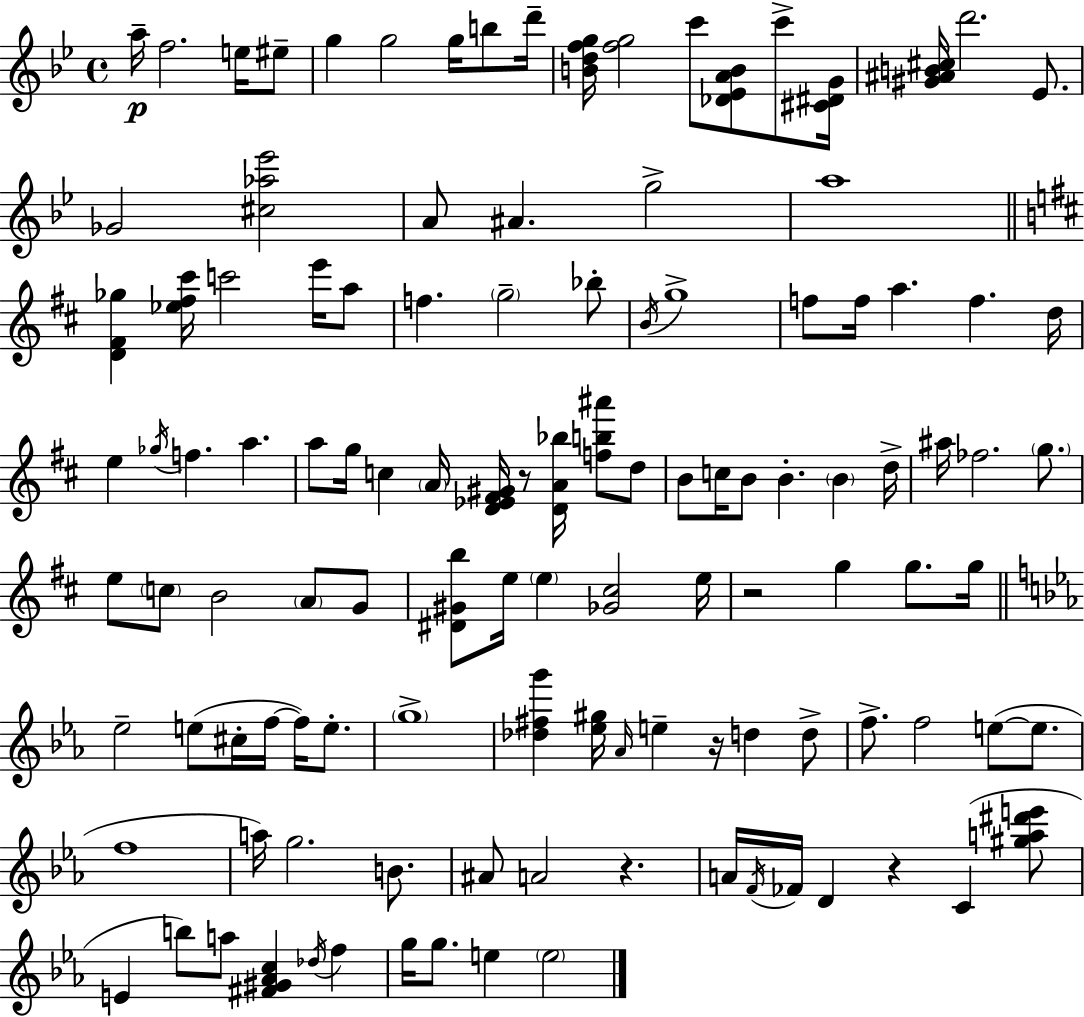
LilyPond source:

{
  \clef treble
  \time 4/4
  \defaultTimeSignature
  \key g \minor
  a''16--\p f''2. e''16 eis''8-- | g''4 g''2 g''16 b''8 d'''16-- | <b' d'' f'' g''>16 <f'' g''>2 c'''8 <des' ees' a' b'>8 c'''8-> <cis' dis' g'>16 | <gis' ais' b' cis''>16 d'''2. ees'8. | \break ges'2 <cis'' aes'' ees'''>2 | a'8 ais'4. g''2-> | a''1 | \bar "||" \break \key d \major <d' fis' ges''>4 <ees'' fis'' cis'''>16 c'''2 e'''16 a''8 | f''4. \parenthesize g''2-- bes''8-. | \acciaccatura { b'16 } g''1-> | f''8 f''16 a''4. f''4. d''16 | \break e''4 \acciaccatura { ges''16 } f''4. a''4. | a''8 g''16 c''4 \parenthesize a'16 <d' ees' fis' gis'>16 r8 <d' a' bes''>16 <f'' b'' ais'''>8 d''8 | b'8 c''16 b'8 b'4.-. \parenthesize b'4 d''16-> | ais''16 fes''2. \parenthesize g''8. | \break e''8 \parenthesize c''8 b'2 \parenthesize a'8 g'8 | <dis' gis' b''>8 e''16 \parenthesize e''4 <ges' cis''>2 e''16 | r2 g''4 g''8. g''16 | \bar "||" \break \key ees \major ees''2-- e''8( cis''16-. f''16~ f''16) e''8.-. | \parenthesize g''1-> | <des'' fis'' g'''>4 <ees'' gis''>16 \grace { aes'16 } e''4-- r16 d''4 d''8-> | f''8.-> f''2 e''8~( e''8. | \break f''1 | a''16) g''2. b'8. | ais'8 a'2 r4. | a'16 \acciaccatura { f'16 } fes'16 d'4 r4 c'4( <gis'' a'' dis''' e'''>8 | \break e'4 b''8) a''8 <fis' gis' aes' c''>4 \acciaccatura { des''16 } f''4 | g''16 g''8. e''4 \parenthesize e''2 | \bar "|."
}